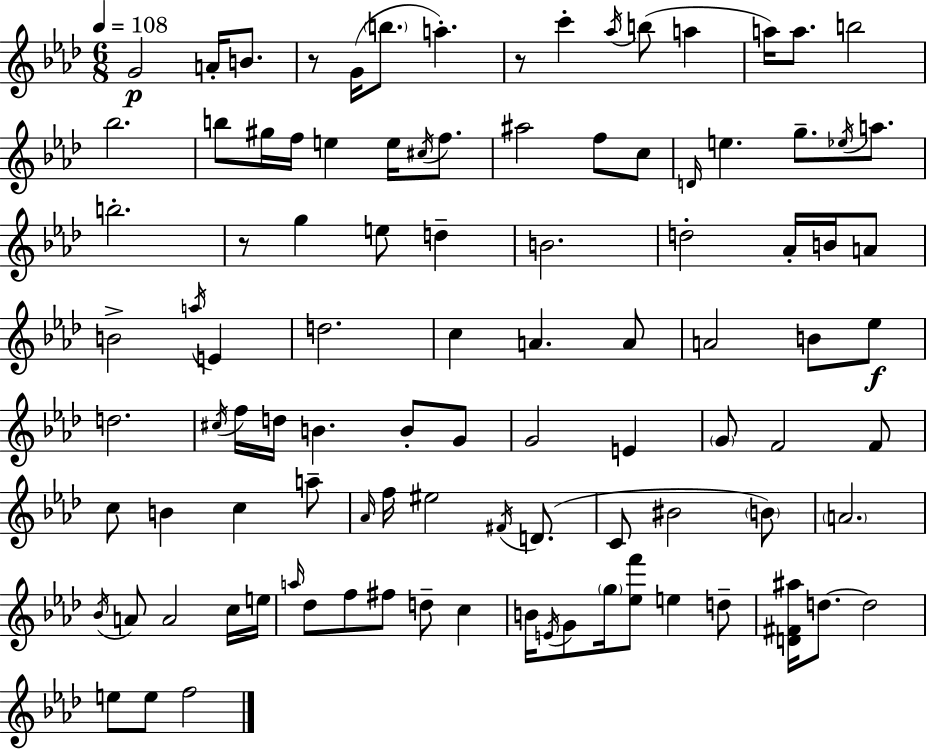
{
  \clef treble
  \numericTimeSignature
  \time 6/8
  \key aes \major
  \tempo 4 = 108
  g'2\p a'16-. b'8. | r8 g'16( \parenthesize b''8. a''4.-.) | r8 c'''4-. \acciaccatura { aes''16 }( b''8 a''4 | a''16) a''8. b''2 | \break bes''2. | b''8 gis''16 f''16 e''4 e''16 \acciaccatura { cis''16 } f''8. | ais''2 f''8 c''8 | \grace { d'16 } e''4. g''8.-- \acciaccatura { ees''16 } a''8. | \break b''2.-. | r8 g''4 e''8 d''4-- | b'2. | d''2-. aes'16-. b'16 a'8 | \break b'2-> \acciaccatura { a''16 } e'4 | d''2. | c''4 a'4. a'8 | a'2 b'8 ees''8\f | \break d''2. | \acciaccatura { cis''16 } f''16 d''16 b'4. b'8-. g'8 | g'2 e'4 | \parenthesize g'8 f'2 f'8 | \break c''8 b'4 c''4 a''8-- | \grace { aes'16 } f''16 eis''2 \acciaccatura { fis'16 }( d'8. | c'8 bis'2 \parenthesize b'8) | \parenthesize a'2. | \break \acciaccatura { bes'16 } a'8 a'2 c''16 e''16 | \grace { a''16 } des''8 f''8 fis''8 d''8-- c''4 | b'16 \acciaccatura { e'16 } g'8 \parenthesize g''16 <ees'' f'''>8 e''4 d''8-- | <d' fis' ais''>16 d''8.~ d''2 | \break e''8 e''8 f''2 | \bar "|."
}